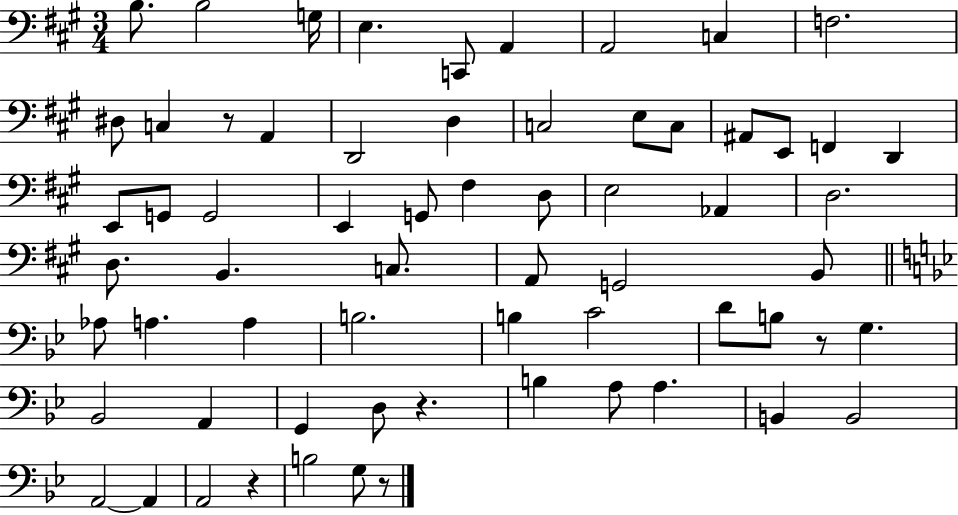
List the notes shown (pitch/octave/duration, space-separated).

B3/e. B3/h G3/s E3/q. C2/e A2/q A2/h C3/q F3/h. D#3/e C3/q R/e A2/q D2/h D3/q C3/h E3/e C3/e A#2/e E2/e F2/q D2/q E2/e G2/e G2/h E2/q G2/e F#3/q D3/e E3/h Ab2/q D3/h. D3/e. B2/q. C3/e. A2/e G2/h B2/e Ab3/e A3/q. A3/q B3/h. B3/q C4/h D4/e B3/e R/e G3/q. Bb2/h A2/q G2/q D3/e R/q. B3/q A3/e A3/q. B2/q B2/h A2/h A2/q A2/h R/q B3/h G3/e R/e